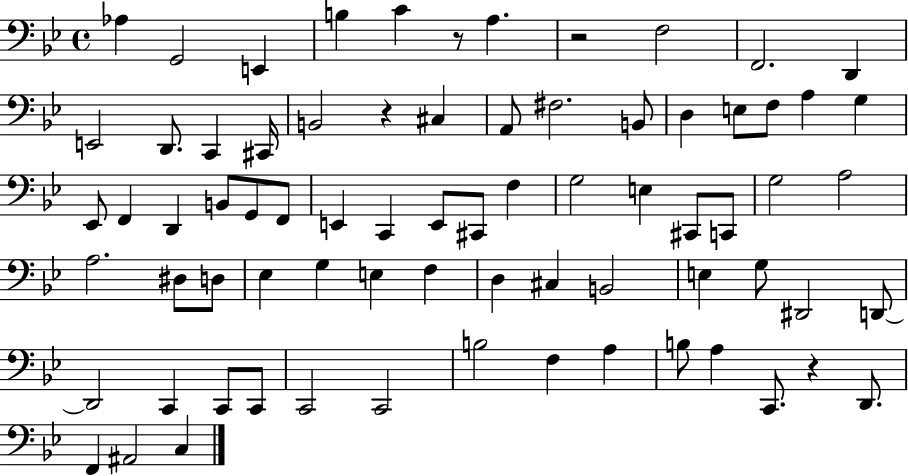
{
  \clef bass
  \time 4/4
  \defaultTimeSignature
  \key bes \major
  aes4 g,2 e,4 | b4 c'4 r8 a4. | r2 f2 | f,2. d,4 | \break e,2 d,8. c,4 cis,16 | b,2 r4 cis4 | a,8 fis2. b,8 | d4 e8 f8 a4 g4 | \break ees,8 f,4 d,4 b,8 g,8 f,8 | e,4 c,4 e,8 cis,8 f4 | g2 e4 cis,8 c,8 | g2 a2 | \break a2. dis8 d8 | ees4 g4 e4 f4 | d4 cis4 b,2 | e4 g8 dis,2 d,8~ | \break d,2 c,4 c,8 c,8 | c,2 c,2 | b2 f4 a4 | b8 a4 c,8. r4 d,8. | \break f,4 ais,2 c4 | \bar "|."
}